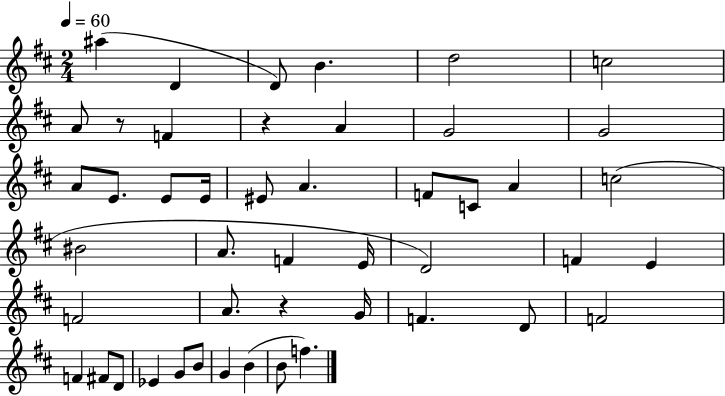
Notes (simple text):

A#5/q D4/q D4/e B4/q. D5/h C5/h A4/e R/e F4/q R/q A4/q G4/h G4/h A4/e E4/e. E4/e E4/s E#4/e A4/q. F4/e C4/e A4/q C5/h B#4/h A4/e. F4/q E4/s D4/h F4/q E4/q F4/h A4/e. R/q G4/s F4/q. D4/e F4/h F4/q F#4/e D4/e Eb4/q G4/e B4/e G4/q B4/q B4/e F5/q.